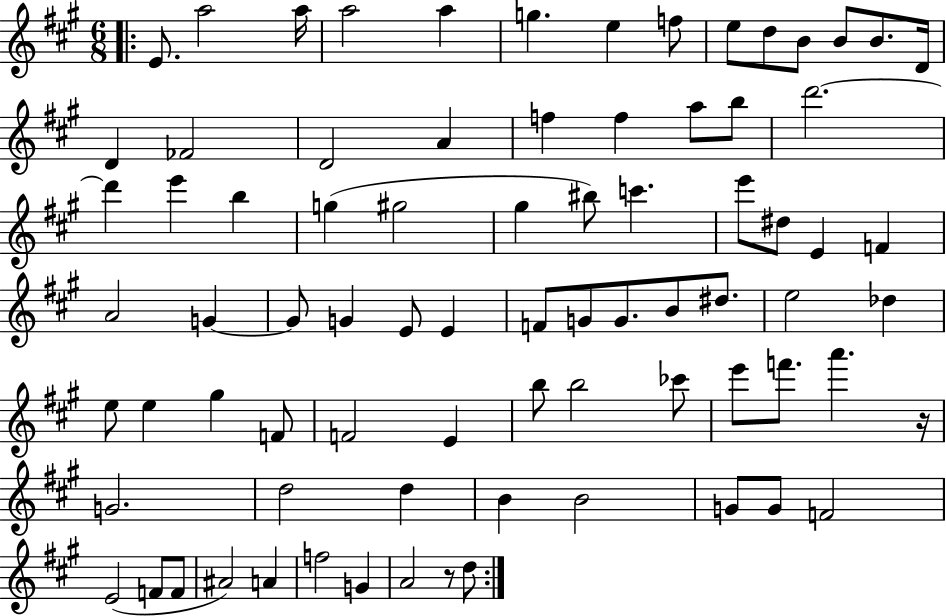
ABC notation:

X:1
T:
M:6/8
L:1/8
K:A
|: E3/2 a4 a/2 | a4 a2 | =g3 e2 =f | e d B B B3/2 D/2 |
D2 _F4 | D4 A2 | =f2 =f2 a b | d'6- |
d'2 e'2 b2 | (=g2 ^g4 | g2 ^b) =c'3 | e' ^d E2 =F2 |
A4 =G2- | =G =G2 E E2 | =F =G =G3/2 B ^d3/2 | e4 _d2 |
e e2 g2 =F | =F4 E2 | b b4 _c' | e' =f'3/2 a'3 z/2 |
=G6 | d4 d2 | B2 B4 | =G =G =F4 |
(E4 =F =F | ^A4) =A2 | =f4 =G2 | A4 z d :|